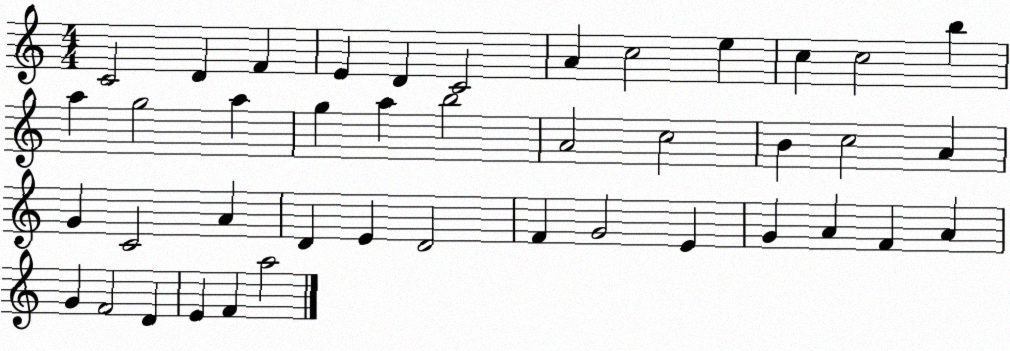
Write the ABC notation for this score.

X:1
T:
M:4/4
L:1/8
K:C
C4 D2 F2 | E2 D2 C4 | A2 c4 e2 | c2 c4 b2 |
a2 g4 a2 | g2 a2 b4 | A4 c4 | B2 c4 A2 |
G2 C4 A2 | D2 E2 D4 | F2 G4 E2 | G2 A2 F2 A2 |
G2 F4 D2 | E2 F2 a4 |]